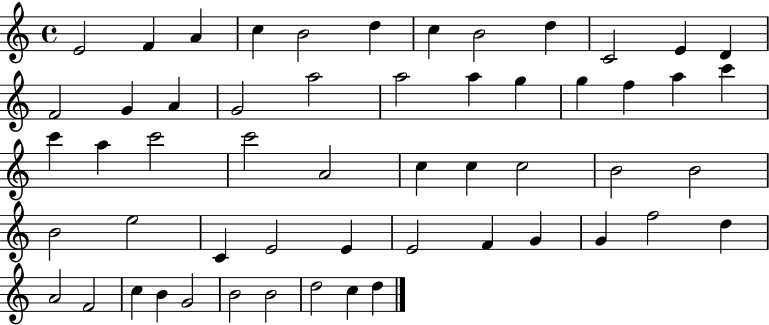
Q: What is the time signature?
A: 4/4